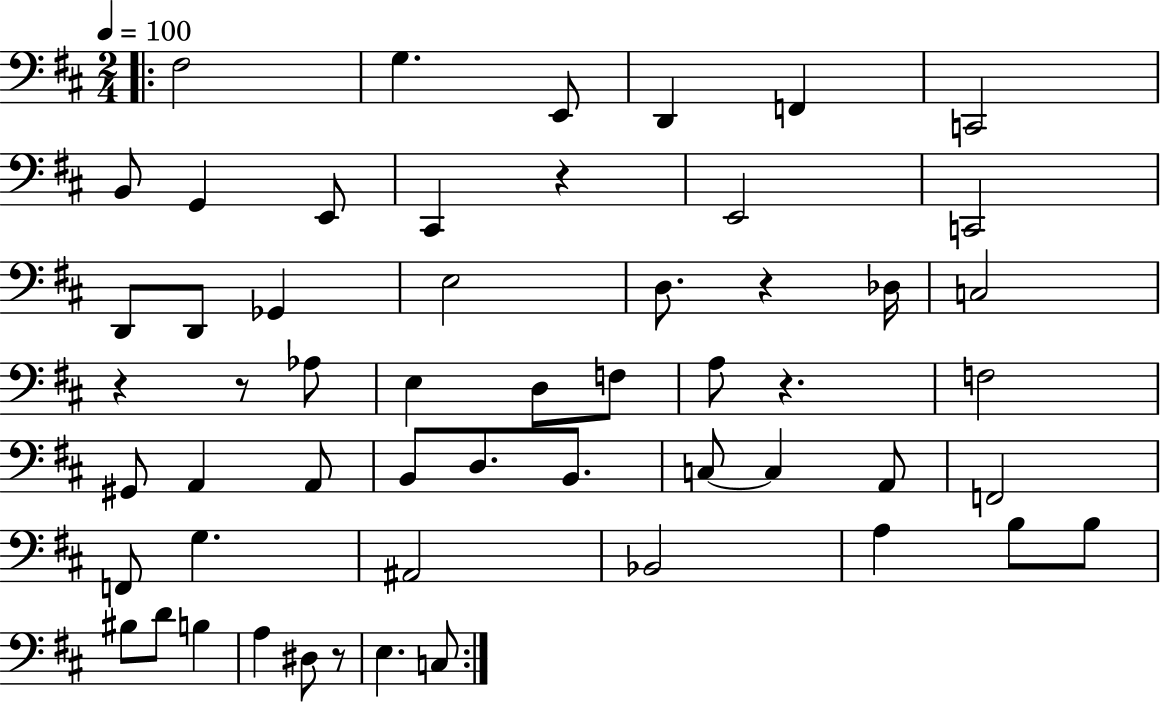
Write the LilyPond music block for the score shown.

{
  \clef bass
  \numericTimeSignature
  \time 2/4
  \key d \major
  \tempo 4 = 100
  \repeat volta 2 { \bar ".|:" fis2 | g4. e,8 | d,4 f,4 | c,2 | \break b,8 g,4 e,8 | cis,4 r4 | e,2 | c,2 | \break d,8 d,8 ges,4 | e2 | d8. r4 des16 | c2 | \break r4 r8 aes8 | e4 d8 f8 | a8 r4. | f2 | \break gis,8 a,4 a,8 | b,8 d8. b,8. | c8~ c4 a,8 | f,2 | \break f,8 g4. | ais,2 | bes,2 | a4 b8 b8 | \break bis8 d'8 b4 | a4 dis8 r8 | e4. c8 | }
}